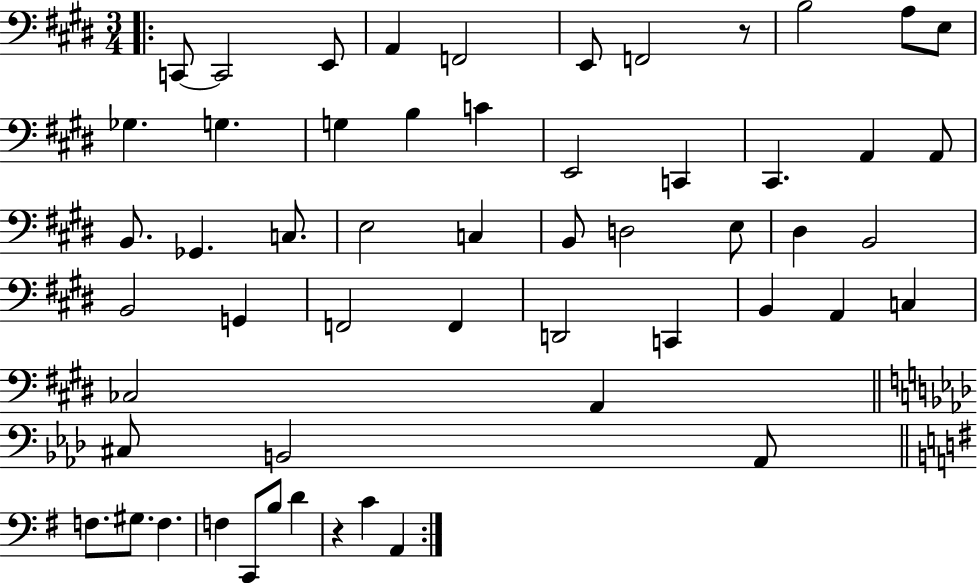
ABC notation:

X:1
T:
M:3/4
L:1/8
K:E clef=bass
|: =C,,- =C,,4 E,, | A,,2 =F,,4 | E,, =F,,4 z | B,4 A, E, |
_G,3 =G,3 | =G,2 B,2 =C2 | E,,4 =C,,2 | C,,3 A,,2 A,, |
B,,3/2 _G,,3 =C,3/2 | E,4 =C,2 | B,, =D,4 E, | D,2 B,,4 |
B,,4 =G,,2 | =F,,4 =F,,2 | =D,,4 =C,,2 | B,,2 A,,2 =C,2 |
_C,4 A,,2 ||
K:Ab clef=bass
^C, =B,,4 A,, ||
K:Em clef=bass
=F,3/2 ^G,3/2 =F,3 | =F,2 C,, B, D2 | z2 C2 A,,2 :|